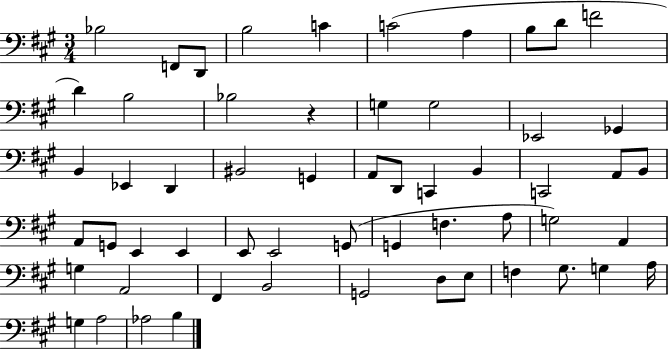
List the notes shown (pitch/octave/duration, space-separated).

Bb3/h F2/e D2/e B3/h C4/q C4/h A3/q B3/e D4/e F4/h D4/q B3/h Bb3/h R/q G3/q G3/h Eb2/h Gb2/q B2/q Eb2/q D2/q B#2/h G2/q A2/e D2/e C2/q B2/q C2/h A2/e B2/e A2/e G2/e E2/q E2/q E2/e E2/h G2/e G2/q F3/q. A3/e G3/h A2/q G3/q A2/h F#2/q B2/h G2/h D3/e E3/e F3/q G#3/e. G3/q A3/s G3/q A3/h Ab3/h B3/q